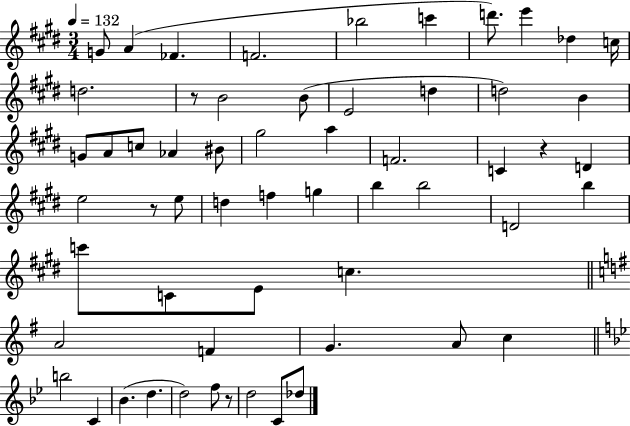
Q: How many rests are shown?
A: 4